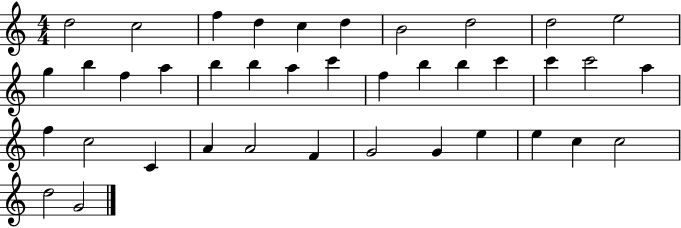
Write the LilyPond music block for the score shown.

{
  \clef treble
  \numericTimeSignature
  \time 4/4
  \key c \major
  d''2 c''2 | f''4 d''4 c''4 d''4 | b'2 d''2 | d''2 e''2 | \break g''4 b''4 f''4 a''4 | b''4 b''4 a''4 c'''4 | f''4 b''4 b''4 c'''4 | c'''4 c'''2 a''4 | \break f''4 c''2 c'4 | a'4 a'2 f'4 | g'2 g'4 e''4 | e''4 c''4 c''2 | \break d''2 g'2 | \bar "|."
}